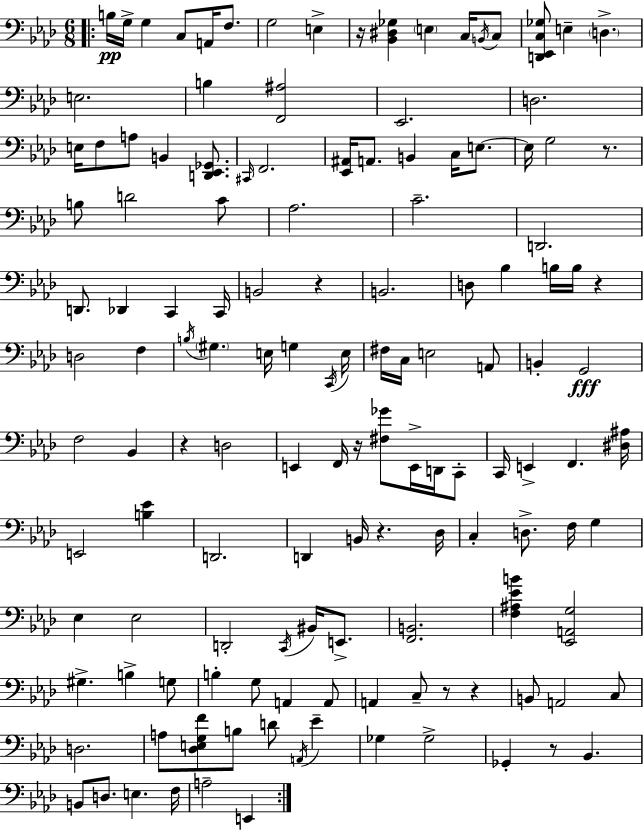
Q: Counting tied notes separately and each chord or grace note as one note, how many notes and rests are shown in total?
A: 136